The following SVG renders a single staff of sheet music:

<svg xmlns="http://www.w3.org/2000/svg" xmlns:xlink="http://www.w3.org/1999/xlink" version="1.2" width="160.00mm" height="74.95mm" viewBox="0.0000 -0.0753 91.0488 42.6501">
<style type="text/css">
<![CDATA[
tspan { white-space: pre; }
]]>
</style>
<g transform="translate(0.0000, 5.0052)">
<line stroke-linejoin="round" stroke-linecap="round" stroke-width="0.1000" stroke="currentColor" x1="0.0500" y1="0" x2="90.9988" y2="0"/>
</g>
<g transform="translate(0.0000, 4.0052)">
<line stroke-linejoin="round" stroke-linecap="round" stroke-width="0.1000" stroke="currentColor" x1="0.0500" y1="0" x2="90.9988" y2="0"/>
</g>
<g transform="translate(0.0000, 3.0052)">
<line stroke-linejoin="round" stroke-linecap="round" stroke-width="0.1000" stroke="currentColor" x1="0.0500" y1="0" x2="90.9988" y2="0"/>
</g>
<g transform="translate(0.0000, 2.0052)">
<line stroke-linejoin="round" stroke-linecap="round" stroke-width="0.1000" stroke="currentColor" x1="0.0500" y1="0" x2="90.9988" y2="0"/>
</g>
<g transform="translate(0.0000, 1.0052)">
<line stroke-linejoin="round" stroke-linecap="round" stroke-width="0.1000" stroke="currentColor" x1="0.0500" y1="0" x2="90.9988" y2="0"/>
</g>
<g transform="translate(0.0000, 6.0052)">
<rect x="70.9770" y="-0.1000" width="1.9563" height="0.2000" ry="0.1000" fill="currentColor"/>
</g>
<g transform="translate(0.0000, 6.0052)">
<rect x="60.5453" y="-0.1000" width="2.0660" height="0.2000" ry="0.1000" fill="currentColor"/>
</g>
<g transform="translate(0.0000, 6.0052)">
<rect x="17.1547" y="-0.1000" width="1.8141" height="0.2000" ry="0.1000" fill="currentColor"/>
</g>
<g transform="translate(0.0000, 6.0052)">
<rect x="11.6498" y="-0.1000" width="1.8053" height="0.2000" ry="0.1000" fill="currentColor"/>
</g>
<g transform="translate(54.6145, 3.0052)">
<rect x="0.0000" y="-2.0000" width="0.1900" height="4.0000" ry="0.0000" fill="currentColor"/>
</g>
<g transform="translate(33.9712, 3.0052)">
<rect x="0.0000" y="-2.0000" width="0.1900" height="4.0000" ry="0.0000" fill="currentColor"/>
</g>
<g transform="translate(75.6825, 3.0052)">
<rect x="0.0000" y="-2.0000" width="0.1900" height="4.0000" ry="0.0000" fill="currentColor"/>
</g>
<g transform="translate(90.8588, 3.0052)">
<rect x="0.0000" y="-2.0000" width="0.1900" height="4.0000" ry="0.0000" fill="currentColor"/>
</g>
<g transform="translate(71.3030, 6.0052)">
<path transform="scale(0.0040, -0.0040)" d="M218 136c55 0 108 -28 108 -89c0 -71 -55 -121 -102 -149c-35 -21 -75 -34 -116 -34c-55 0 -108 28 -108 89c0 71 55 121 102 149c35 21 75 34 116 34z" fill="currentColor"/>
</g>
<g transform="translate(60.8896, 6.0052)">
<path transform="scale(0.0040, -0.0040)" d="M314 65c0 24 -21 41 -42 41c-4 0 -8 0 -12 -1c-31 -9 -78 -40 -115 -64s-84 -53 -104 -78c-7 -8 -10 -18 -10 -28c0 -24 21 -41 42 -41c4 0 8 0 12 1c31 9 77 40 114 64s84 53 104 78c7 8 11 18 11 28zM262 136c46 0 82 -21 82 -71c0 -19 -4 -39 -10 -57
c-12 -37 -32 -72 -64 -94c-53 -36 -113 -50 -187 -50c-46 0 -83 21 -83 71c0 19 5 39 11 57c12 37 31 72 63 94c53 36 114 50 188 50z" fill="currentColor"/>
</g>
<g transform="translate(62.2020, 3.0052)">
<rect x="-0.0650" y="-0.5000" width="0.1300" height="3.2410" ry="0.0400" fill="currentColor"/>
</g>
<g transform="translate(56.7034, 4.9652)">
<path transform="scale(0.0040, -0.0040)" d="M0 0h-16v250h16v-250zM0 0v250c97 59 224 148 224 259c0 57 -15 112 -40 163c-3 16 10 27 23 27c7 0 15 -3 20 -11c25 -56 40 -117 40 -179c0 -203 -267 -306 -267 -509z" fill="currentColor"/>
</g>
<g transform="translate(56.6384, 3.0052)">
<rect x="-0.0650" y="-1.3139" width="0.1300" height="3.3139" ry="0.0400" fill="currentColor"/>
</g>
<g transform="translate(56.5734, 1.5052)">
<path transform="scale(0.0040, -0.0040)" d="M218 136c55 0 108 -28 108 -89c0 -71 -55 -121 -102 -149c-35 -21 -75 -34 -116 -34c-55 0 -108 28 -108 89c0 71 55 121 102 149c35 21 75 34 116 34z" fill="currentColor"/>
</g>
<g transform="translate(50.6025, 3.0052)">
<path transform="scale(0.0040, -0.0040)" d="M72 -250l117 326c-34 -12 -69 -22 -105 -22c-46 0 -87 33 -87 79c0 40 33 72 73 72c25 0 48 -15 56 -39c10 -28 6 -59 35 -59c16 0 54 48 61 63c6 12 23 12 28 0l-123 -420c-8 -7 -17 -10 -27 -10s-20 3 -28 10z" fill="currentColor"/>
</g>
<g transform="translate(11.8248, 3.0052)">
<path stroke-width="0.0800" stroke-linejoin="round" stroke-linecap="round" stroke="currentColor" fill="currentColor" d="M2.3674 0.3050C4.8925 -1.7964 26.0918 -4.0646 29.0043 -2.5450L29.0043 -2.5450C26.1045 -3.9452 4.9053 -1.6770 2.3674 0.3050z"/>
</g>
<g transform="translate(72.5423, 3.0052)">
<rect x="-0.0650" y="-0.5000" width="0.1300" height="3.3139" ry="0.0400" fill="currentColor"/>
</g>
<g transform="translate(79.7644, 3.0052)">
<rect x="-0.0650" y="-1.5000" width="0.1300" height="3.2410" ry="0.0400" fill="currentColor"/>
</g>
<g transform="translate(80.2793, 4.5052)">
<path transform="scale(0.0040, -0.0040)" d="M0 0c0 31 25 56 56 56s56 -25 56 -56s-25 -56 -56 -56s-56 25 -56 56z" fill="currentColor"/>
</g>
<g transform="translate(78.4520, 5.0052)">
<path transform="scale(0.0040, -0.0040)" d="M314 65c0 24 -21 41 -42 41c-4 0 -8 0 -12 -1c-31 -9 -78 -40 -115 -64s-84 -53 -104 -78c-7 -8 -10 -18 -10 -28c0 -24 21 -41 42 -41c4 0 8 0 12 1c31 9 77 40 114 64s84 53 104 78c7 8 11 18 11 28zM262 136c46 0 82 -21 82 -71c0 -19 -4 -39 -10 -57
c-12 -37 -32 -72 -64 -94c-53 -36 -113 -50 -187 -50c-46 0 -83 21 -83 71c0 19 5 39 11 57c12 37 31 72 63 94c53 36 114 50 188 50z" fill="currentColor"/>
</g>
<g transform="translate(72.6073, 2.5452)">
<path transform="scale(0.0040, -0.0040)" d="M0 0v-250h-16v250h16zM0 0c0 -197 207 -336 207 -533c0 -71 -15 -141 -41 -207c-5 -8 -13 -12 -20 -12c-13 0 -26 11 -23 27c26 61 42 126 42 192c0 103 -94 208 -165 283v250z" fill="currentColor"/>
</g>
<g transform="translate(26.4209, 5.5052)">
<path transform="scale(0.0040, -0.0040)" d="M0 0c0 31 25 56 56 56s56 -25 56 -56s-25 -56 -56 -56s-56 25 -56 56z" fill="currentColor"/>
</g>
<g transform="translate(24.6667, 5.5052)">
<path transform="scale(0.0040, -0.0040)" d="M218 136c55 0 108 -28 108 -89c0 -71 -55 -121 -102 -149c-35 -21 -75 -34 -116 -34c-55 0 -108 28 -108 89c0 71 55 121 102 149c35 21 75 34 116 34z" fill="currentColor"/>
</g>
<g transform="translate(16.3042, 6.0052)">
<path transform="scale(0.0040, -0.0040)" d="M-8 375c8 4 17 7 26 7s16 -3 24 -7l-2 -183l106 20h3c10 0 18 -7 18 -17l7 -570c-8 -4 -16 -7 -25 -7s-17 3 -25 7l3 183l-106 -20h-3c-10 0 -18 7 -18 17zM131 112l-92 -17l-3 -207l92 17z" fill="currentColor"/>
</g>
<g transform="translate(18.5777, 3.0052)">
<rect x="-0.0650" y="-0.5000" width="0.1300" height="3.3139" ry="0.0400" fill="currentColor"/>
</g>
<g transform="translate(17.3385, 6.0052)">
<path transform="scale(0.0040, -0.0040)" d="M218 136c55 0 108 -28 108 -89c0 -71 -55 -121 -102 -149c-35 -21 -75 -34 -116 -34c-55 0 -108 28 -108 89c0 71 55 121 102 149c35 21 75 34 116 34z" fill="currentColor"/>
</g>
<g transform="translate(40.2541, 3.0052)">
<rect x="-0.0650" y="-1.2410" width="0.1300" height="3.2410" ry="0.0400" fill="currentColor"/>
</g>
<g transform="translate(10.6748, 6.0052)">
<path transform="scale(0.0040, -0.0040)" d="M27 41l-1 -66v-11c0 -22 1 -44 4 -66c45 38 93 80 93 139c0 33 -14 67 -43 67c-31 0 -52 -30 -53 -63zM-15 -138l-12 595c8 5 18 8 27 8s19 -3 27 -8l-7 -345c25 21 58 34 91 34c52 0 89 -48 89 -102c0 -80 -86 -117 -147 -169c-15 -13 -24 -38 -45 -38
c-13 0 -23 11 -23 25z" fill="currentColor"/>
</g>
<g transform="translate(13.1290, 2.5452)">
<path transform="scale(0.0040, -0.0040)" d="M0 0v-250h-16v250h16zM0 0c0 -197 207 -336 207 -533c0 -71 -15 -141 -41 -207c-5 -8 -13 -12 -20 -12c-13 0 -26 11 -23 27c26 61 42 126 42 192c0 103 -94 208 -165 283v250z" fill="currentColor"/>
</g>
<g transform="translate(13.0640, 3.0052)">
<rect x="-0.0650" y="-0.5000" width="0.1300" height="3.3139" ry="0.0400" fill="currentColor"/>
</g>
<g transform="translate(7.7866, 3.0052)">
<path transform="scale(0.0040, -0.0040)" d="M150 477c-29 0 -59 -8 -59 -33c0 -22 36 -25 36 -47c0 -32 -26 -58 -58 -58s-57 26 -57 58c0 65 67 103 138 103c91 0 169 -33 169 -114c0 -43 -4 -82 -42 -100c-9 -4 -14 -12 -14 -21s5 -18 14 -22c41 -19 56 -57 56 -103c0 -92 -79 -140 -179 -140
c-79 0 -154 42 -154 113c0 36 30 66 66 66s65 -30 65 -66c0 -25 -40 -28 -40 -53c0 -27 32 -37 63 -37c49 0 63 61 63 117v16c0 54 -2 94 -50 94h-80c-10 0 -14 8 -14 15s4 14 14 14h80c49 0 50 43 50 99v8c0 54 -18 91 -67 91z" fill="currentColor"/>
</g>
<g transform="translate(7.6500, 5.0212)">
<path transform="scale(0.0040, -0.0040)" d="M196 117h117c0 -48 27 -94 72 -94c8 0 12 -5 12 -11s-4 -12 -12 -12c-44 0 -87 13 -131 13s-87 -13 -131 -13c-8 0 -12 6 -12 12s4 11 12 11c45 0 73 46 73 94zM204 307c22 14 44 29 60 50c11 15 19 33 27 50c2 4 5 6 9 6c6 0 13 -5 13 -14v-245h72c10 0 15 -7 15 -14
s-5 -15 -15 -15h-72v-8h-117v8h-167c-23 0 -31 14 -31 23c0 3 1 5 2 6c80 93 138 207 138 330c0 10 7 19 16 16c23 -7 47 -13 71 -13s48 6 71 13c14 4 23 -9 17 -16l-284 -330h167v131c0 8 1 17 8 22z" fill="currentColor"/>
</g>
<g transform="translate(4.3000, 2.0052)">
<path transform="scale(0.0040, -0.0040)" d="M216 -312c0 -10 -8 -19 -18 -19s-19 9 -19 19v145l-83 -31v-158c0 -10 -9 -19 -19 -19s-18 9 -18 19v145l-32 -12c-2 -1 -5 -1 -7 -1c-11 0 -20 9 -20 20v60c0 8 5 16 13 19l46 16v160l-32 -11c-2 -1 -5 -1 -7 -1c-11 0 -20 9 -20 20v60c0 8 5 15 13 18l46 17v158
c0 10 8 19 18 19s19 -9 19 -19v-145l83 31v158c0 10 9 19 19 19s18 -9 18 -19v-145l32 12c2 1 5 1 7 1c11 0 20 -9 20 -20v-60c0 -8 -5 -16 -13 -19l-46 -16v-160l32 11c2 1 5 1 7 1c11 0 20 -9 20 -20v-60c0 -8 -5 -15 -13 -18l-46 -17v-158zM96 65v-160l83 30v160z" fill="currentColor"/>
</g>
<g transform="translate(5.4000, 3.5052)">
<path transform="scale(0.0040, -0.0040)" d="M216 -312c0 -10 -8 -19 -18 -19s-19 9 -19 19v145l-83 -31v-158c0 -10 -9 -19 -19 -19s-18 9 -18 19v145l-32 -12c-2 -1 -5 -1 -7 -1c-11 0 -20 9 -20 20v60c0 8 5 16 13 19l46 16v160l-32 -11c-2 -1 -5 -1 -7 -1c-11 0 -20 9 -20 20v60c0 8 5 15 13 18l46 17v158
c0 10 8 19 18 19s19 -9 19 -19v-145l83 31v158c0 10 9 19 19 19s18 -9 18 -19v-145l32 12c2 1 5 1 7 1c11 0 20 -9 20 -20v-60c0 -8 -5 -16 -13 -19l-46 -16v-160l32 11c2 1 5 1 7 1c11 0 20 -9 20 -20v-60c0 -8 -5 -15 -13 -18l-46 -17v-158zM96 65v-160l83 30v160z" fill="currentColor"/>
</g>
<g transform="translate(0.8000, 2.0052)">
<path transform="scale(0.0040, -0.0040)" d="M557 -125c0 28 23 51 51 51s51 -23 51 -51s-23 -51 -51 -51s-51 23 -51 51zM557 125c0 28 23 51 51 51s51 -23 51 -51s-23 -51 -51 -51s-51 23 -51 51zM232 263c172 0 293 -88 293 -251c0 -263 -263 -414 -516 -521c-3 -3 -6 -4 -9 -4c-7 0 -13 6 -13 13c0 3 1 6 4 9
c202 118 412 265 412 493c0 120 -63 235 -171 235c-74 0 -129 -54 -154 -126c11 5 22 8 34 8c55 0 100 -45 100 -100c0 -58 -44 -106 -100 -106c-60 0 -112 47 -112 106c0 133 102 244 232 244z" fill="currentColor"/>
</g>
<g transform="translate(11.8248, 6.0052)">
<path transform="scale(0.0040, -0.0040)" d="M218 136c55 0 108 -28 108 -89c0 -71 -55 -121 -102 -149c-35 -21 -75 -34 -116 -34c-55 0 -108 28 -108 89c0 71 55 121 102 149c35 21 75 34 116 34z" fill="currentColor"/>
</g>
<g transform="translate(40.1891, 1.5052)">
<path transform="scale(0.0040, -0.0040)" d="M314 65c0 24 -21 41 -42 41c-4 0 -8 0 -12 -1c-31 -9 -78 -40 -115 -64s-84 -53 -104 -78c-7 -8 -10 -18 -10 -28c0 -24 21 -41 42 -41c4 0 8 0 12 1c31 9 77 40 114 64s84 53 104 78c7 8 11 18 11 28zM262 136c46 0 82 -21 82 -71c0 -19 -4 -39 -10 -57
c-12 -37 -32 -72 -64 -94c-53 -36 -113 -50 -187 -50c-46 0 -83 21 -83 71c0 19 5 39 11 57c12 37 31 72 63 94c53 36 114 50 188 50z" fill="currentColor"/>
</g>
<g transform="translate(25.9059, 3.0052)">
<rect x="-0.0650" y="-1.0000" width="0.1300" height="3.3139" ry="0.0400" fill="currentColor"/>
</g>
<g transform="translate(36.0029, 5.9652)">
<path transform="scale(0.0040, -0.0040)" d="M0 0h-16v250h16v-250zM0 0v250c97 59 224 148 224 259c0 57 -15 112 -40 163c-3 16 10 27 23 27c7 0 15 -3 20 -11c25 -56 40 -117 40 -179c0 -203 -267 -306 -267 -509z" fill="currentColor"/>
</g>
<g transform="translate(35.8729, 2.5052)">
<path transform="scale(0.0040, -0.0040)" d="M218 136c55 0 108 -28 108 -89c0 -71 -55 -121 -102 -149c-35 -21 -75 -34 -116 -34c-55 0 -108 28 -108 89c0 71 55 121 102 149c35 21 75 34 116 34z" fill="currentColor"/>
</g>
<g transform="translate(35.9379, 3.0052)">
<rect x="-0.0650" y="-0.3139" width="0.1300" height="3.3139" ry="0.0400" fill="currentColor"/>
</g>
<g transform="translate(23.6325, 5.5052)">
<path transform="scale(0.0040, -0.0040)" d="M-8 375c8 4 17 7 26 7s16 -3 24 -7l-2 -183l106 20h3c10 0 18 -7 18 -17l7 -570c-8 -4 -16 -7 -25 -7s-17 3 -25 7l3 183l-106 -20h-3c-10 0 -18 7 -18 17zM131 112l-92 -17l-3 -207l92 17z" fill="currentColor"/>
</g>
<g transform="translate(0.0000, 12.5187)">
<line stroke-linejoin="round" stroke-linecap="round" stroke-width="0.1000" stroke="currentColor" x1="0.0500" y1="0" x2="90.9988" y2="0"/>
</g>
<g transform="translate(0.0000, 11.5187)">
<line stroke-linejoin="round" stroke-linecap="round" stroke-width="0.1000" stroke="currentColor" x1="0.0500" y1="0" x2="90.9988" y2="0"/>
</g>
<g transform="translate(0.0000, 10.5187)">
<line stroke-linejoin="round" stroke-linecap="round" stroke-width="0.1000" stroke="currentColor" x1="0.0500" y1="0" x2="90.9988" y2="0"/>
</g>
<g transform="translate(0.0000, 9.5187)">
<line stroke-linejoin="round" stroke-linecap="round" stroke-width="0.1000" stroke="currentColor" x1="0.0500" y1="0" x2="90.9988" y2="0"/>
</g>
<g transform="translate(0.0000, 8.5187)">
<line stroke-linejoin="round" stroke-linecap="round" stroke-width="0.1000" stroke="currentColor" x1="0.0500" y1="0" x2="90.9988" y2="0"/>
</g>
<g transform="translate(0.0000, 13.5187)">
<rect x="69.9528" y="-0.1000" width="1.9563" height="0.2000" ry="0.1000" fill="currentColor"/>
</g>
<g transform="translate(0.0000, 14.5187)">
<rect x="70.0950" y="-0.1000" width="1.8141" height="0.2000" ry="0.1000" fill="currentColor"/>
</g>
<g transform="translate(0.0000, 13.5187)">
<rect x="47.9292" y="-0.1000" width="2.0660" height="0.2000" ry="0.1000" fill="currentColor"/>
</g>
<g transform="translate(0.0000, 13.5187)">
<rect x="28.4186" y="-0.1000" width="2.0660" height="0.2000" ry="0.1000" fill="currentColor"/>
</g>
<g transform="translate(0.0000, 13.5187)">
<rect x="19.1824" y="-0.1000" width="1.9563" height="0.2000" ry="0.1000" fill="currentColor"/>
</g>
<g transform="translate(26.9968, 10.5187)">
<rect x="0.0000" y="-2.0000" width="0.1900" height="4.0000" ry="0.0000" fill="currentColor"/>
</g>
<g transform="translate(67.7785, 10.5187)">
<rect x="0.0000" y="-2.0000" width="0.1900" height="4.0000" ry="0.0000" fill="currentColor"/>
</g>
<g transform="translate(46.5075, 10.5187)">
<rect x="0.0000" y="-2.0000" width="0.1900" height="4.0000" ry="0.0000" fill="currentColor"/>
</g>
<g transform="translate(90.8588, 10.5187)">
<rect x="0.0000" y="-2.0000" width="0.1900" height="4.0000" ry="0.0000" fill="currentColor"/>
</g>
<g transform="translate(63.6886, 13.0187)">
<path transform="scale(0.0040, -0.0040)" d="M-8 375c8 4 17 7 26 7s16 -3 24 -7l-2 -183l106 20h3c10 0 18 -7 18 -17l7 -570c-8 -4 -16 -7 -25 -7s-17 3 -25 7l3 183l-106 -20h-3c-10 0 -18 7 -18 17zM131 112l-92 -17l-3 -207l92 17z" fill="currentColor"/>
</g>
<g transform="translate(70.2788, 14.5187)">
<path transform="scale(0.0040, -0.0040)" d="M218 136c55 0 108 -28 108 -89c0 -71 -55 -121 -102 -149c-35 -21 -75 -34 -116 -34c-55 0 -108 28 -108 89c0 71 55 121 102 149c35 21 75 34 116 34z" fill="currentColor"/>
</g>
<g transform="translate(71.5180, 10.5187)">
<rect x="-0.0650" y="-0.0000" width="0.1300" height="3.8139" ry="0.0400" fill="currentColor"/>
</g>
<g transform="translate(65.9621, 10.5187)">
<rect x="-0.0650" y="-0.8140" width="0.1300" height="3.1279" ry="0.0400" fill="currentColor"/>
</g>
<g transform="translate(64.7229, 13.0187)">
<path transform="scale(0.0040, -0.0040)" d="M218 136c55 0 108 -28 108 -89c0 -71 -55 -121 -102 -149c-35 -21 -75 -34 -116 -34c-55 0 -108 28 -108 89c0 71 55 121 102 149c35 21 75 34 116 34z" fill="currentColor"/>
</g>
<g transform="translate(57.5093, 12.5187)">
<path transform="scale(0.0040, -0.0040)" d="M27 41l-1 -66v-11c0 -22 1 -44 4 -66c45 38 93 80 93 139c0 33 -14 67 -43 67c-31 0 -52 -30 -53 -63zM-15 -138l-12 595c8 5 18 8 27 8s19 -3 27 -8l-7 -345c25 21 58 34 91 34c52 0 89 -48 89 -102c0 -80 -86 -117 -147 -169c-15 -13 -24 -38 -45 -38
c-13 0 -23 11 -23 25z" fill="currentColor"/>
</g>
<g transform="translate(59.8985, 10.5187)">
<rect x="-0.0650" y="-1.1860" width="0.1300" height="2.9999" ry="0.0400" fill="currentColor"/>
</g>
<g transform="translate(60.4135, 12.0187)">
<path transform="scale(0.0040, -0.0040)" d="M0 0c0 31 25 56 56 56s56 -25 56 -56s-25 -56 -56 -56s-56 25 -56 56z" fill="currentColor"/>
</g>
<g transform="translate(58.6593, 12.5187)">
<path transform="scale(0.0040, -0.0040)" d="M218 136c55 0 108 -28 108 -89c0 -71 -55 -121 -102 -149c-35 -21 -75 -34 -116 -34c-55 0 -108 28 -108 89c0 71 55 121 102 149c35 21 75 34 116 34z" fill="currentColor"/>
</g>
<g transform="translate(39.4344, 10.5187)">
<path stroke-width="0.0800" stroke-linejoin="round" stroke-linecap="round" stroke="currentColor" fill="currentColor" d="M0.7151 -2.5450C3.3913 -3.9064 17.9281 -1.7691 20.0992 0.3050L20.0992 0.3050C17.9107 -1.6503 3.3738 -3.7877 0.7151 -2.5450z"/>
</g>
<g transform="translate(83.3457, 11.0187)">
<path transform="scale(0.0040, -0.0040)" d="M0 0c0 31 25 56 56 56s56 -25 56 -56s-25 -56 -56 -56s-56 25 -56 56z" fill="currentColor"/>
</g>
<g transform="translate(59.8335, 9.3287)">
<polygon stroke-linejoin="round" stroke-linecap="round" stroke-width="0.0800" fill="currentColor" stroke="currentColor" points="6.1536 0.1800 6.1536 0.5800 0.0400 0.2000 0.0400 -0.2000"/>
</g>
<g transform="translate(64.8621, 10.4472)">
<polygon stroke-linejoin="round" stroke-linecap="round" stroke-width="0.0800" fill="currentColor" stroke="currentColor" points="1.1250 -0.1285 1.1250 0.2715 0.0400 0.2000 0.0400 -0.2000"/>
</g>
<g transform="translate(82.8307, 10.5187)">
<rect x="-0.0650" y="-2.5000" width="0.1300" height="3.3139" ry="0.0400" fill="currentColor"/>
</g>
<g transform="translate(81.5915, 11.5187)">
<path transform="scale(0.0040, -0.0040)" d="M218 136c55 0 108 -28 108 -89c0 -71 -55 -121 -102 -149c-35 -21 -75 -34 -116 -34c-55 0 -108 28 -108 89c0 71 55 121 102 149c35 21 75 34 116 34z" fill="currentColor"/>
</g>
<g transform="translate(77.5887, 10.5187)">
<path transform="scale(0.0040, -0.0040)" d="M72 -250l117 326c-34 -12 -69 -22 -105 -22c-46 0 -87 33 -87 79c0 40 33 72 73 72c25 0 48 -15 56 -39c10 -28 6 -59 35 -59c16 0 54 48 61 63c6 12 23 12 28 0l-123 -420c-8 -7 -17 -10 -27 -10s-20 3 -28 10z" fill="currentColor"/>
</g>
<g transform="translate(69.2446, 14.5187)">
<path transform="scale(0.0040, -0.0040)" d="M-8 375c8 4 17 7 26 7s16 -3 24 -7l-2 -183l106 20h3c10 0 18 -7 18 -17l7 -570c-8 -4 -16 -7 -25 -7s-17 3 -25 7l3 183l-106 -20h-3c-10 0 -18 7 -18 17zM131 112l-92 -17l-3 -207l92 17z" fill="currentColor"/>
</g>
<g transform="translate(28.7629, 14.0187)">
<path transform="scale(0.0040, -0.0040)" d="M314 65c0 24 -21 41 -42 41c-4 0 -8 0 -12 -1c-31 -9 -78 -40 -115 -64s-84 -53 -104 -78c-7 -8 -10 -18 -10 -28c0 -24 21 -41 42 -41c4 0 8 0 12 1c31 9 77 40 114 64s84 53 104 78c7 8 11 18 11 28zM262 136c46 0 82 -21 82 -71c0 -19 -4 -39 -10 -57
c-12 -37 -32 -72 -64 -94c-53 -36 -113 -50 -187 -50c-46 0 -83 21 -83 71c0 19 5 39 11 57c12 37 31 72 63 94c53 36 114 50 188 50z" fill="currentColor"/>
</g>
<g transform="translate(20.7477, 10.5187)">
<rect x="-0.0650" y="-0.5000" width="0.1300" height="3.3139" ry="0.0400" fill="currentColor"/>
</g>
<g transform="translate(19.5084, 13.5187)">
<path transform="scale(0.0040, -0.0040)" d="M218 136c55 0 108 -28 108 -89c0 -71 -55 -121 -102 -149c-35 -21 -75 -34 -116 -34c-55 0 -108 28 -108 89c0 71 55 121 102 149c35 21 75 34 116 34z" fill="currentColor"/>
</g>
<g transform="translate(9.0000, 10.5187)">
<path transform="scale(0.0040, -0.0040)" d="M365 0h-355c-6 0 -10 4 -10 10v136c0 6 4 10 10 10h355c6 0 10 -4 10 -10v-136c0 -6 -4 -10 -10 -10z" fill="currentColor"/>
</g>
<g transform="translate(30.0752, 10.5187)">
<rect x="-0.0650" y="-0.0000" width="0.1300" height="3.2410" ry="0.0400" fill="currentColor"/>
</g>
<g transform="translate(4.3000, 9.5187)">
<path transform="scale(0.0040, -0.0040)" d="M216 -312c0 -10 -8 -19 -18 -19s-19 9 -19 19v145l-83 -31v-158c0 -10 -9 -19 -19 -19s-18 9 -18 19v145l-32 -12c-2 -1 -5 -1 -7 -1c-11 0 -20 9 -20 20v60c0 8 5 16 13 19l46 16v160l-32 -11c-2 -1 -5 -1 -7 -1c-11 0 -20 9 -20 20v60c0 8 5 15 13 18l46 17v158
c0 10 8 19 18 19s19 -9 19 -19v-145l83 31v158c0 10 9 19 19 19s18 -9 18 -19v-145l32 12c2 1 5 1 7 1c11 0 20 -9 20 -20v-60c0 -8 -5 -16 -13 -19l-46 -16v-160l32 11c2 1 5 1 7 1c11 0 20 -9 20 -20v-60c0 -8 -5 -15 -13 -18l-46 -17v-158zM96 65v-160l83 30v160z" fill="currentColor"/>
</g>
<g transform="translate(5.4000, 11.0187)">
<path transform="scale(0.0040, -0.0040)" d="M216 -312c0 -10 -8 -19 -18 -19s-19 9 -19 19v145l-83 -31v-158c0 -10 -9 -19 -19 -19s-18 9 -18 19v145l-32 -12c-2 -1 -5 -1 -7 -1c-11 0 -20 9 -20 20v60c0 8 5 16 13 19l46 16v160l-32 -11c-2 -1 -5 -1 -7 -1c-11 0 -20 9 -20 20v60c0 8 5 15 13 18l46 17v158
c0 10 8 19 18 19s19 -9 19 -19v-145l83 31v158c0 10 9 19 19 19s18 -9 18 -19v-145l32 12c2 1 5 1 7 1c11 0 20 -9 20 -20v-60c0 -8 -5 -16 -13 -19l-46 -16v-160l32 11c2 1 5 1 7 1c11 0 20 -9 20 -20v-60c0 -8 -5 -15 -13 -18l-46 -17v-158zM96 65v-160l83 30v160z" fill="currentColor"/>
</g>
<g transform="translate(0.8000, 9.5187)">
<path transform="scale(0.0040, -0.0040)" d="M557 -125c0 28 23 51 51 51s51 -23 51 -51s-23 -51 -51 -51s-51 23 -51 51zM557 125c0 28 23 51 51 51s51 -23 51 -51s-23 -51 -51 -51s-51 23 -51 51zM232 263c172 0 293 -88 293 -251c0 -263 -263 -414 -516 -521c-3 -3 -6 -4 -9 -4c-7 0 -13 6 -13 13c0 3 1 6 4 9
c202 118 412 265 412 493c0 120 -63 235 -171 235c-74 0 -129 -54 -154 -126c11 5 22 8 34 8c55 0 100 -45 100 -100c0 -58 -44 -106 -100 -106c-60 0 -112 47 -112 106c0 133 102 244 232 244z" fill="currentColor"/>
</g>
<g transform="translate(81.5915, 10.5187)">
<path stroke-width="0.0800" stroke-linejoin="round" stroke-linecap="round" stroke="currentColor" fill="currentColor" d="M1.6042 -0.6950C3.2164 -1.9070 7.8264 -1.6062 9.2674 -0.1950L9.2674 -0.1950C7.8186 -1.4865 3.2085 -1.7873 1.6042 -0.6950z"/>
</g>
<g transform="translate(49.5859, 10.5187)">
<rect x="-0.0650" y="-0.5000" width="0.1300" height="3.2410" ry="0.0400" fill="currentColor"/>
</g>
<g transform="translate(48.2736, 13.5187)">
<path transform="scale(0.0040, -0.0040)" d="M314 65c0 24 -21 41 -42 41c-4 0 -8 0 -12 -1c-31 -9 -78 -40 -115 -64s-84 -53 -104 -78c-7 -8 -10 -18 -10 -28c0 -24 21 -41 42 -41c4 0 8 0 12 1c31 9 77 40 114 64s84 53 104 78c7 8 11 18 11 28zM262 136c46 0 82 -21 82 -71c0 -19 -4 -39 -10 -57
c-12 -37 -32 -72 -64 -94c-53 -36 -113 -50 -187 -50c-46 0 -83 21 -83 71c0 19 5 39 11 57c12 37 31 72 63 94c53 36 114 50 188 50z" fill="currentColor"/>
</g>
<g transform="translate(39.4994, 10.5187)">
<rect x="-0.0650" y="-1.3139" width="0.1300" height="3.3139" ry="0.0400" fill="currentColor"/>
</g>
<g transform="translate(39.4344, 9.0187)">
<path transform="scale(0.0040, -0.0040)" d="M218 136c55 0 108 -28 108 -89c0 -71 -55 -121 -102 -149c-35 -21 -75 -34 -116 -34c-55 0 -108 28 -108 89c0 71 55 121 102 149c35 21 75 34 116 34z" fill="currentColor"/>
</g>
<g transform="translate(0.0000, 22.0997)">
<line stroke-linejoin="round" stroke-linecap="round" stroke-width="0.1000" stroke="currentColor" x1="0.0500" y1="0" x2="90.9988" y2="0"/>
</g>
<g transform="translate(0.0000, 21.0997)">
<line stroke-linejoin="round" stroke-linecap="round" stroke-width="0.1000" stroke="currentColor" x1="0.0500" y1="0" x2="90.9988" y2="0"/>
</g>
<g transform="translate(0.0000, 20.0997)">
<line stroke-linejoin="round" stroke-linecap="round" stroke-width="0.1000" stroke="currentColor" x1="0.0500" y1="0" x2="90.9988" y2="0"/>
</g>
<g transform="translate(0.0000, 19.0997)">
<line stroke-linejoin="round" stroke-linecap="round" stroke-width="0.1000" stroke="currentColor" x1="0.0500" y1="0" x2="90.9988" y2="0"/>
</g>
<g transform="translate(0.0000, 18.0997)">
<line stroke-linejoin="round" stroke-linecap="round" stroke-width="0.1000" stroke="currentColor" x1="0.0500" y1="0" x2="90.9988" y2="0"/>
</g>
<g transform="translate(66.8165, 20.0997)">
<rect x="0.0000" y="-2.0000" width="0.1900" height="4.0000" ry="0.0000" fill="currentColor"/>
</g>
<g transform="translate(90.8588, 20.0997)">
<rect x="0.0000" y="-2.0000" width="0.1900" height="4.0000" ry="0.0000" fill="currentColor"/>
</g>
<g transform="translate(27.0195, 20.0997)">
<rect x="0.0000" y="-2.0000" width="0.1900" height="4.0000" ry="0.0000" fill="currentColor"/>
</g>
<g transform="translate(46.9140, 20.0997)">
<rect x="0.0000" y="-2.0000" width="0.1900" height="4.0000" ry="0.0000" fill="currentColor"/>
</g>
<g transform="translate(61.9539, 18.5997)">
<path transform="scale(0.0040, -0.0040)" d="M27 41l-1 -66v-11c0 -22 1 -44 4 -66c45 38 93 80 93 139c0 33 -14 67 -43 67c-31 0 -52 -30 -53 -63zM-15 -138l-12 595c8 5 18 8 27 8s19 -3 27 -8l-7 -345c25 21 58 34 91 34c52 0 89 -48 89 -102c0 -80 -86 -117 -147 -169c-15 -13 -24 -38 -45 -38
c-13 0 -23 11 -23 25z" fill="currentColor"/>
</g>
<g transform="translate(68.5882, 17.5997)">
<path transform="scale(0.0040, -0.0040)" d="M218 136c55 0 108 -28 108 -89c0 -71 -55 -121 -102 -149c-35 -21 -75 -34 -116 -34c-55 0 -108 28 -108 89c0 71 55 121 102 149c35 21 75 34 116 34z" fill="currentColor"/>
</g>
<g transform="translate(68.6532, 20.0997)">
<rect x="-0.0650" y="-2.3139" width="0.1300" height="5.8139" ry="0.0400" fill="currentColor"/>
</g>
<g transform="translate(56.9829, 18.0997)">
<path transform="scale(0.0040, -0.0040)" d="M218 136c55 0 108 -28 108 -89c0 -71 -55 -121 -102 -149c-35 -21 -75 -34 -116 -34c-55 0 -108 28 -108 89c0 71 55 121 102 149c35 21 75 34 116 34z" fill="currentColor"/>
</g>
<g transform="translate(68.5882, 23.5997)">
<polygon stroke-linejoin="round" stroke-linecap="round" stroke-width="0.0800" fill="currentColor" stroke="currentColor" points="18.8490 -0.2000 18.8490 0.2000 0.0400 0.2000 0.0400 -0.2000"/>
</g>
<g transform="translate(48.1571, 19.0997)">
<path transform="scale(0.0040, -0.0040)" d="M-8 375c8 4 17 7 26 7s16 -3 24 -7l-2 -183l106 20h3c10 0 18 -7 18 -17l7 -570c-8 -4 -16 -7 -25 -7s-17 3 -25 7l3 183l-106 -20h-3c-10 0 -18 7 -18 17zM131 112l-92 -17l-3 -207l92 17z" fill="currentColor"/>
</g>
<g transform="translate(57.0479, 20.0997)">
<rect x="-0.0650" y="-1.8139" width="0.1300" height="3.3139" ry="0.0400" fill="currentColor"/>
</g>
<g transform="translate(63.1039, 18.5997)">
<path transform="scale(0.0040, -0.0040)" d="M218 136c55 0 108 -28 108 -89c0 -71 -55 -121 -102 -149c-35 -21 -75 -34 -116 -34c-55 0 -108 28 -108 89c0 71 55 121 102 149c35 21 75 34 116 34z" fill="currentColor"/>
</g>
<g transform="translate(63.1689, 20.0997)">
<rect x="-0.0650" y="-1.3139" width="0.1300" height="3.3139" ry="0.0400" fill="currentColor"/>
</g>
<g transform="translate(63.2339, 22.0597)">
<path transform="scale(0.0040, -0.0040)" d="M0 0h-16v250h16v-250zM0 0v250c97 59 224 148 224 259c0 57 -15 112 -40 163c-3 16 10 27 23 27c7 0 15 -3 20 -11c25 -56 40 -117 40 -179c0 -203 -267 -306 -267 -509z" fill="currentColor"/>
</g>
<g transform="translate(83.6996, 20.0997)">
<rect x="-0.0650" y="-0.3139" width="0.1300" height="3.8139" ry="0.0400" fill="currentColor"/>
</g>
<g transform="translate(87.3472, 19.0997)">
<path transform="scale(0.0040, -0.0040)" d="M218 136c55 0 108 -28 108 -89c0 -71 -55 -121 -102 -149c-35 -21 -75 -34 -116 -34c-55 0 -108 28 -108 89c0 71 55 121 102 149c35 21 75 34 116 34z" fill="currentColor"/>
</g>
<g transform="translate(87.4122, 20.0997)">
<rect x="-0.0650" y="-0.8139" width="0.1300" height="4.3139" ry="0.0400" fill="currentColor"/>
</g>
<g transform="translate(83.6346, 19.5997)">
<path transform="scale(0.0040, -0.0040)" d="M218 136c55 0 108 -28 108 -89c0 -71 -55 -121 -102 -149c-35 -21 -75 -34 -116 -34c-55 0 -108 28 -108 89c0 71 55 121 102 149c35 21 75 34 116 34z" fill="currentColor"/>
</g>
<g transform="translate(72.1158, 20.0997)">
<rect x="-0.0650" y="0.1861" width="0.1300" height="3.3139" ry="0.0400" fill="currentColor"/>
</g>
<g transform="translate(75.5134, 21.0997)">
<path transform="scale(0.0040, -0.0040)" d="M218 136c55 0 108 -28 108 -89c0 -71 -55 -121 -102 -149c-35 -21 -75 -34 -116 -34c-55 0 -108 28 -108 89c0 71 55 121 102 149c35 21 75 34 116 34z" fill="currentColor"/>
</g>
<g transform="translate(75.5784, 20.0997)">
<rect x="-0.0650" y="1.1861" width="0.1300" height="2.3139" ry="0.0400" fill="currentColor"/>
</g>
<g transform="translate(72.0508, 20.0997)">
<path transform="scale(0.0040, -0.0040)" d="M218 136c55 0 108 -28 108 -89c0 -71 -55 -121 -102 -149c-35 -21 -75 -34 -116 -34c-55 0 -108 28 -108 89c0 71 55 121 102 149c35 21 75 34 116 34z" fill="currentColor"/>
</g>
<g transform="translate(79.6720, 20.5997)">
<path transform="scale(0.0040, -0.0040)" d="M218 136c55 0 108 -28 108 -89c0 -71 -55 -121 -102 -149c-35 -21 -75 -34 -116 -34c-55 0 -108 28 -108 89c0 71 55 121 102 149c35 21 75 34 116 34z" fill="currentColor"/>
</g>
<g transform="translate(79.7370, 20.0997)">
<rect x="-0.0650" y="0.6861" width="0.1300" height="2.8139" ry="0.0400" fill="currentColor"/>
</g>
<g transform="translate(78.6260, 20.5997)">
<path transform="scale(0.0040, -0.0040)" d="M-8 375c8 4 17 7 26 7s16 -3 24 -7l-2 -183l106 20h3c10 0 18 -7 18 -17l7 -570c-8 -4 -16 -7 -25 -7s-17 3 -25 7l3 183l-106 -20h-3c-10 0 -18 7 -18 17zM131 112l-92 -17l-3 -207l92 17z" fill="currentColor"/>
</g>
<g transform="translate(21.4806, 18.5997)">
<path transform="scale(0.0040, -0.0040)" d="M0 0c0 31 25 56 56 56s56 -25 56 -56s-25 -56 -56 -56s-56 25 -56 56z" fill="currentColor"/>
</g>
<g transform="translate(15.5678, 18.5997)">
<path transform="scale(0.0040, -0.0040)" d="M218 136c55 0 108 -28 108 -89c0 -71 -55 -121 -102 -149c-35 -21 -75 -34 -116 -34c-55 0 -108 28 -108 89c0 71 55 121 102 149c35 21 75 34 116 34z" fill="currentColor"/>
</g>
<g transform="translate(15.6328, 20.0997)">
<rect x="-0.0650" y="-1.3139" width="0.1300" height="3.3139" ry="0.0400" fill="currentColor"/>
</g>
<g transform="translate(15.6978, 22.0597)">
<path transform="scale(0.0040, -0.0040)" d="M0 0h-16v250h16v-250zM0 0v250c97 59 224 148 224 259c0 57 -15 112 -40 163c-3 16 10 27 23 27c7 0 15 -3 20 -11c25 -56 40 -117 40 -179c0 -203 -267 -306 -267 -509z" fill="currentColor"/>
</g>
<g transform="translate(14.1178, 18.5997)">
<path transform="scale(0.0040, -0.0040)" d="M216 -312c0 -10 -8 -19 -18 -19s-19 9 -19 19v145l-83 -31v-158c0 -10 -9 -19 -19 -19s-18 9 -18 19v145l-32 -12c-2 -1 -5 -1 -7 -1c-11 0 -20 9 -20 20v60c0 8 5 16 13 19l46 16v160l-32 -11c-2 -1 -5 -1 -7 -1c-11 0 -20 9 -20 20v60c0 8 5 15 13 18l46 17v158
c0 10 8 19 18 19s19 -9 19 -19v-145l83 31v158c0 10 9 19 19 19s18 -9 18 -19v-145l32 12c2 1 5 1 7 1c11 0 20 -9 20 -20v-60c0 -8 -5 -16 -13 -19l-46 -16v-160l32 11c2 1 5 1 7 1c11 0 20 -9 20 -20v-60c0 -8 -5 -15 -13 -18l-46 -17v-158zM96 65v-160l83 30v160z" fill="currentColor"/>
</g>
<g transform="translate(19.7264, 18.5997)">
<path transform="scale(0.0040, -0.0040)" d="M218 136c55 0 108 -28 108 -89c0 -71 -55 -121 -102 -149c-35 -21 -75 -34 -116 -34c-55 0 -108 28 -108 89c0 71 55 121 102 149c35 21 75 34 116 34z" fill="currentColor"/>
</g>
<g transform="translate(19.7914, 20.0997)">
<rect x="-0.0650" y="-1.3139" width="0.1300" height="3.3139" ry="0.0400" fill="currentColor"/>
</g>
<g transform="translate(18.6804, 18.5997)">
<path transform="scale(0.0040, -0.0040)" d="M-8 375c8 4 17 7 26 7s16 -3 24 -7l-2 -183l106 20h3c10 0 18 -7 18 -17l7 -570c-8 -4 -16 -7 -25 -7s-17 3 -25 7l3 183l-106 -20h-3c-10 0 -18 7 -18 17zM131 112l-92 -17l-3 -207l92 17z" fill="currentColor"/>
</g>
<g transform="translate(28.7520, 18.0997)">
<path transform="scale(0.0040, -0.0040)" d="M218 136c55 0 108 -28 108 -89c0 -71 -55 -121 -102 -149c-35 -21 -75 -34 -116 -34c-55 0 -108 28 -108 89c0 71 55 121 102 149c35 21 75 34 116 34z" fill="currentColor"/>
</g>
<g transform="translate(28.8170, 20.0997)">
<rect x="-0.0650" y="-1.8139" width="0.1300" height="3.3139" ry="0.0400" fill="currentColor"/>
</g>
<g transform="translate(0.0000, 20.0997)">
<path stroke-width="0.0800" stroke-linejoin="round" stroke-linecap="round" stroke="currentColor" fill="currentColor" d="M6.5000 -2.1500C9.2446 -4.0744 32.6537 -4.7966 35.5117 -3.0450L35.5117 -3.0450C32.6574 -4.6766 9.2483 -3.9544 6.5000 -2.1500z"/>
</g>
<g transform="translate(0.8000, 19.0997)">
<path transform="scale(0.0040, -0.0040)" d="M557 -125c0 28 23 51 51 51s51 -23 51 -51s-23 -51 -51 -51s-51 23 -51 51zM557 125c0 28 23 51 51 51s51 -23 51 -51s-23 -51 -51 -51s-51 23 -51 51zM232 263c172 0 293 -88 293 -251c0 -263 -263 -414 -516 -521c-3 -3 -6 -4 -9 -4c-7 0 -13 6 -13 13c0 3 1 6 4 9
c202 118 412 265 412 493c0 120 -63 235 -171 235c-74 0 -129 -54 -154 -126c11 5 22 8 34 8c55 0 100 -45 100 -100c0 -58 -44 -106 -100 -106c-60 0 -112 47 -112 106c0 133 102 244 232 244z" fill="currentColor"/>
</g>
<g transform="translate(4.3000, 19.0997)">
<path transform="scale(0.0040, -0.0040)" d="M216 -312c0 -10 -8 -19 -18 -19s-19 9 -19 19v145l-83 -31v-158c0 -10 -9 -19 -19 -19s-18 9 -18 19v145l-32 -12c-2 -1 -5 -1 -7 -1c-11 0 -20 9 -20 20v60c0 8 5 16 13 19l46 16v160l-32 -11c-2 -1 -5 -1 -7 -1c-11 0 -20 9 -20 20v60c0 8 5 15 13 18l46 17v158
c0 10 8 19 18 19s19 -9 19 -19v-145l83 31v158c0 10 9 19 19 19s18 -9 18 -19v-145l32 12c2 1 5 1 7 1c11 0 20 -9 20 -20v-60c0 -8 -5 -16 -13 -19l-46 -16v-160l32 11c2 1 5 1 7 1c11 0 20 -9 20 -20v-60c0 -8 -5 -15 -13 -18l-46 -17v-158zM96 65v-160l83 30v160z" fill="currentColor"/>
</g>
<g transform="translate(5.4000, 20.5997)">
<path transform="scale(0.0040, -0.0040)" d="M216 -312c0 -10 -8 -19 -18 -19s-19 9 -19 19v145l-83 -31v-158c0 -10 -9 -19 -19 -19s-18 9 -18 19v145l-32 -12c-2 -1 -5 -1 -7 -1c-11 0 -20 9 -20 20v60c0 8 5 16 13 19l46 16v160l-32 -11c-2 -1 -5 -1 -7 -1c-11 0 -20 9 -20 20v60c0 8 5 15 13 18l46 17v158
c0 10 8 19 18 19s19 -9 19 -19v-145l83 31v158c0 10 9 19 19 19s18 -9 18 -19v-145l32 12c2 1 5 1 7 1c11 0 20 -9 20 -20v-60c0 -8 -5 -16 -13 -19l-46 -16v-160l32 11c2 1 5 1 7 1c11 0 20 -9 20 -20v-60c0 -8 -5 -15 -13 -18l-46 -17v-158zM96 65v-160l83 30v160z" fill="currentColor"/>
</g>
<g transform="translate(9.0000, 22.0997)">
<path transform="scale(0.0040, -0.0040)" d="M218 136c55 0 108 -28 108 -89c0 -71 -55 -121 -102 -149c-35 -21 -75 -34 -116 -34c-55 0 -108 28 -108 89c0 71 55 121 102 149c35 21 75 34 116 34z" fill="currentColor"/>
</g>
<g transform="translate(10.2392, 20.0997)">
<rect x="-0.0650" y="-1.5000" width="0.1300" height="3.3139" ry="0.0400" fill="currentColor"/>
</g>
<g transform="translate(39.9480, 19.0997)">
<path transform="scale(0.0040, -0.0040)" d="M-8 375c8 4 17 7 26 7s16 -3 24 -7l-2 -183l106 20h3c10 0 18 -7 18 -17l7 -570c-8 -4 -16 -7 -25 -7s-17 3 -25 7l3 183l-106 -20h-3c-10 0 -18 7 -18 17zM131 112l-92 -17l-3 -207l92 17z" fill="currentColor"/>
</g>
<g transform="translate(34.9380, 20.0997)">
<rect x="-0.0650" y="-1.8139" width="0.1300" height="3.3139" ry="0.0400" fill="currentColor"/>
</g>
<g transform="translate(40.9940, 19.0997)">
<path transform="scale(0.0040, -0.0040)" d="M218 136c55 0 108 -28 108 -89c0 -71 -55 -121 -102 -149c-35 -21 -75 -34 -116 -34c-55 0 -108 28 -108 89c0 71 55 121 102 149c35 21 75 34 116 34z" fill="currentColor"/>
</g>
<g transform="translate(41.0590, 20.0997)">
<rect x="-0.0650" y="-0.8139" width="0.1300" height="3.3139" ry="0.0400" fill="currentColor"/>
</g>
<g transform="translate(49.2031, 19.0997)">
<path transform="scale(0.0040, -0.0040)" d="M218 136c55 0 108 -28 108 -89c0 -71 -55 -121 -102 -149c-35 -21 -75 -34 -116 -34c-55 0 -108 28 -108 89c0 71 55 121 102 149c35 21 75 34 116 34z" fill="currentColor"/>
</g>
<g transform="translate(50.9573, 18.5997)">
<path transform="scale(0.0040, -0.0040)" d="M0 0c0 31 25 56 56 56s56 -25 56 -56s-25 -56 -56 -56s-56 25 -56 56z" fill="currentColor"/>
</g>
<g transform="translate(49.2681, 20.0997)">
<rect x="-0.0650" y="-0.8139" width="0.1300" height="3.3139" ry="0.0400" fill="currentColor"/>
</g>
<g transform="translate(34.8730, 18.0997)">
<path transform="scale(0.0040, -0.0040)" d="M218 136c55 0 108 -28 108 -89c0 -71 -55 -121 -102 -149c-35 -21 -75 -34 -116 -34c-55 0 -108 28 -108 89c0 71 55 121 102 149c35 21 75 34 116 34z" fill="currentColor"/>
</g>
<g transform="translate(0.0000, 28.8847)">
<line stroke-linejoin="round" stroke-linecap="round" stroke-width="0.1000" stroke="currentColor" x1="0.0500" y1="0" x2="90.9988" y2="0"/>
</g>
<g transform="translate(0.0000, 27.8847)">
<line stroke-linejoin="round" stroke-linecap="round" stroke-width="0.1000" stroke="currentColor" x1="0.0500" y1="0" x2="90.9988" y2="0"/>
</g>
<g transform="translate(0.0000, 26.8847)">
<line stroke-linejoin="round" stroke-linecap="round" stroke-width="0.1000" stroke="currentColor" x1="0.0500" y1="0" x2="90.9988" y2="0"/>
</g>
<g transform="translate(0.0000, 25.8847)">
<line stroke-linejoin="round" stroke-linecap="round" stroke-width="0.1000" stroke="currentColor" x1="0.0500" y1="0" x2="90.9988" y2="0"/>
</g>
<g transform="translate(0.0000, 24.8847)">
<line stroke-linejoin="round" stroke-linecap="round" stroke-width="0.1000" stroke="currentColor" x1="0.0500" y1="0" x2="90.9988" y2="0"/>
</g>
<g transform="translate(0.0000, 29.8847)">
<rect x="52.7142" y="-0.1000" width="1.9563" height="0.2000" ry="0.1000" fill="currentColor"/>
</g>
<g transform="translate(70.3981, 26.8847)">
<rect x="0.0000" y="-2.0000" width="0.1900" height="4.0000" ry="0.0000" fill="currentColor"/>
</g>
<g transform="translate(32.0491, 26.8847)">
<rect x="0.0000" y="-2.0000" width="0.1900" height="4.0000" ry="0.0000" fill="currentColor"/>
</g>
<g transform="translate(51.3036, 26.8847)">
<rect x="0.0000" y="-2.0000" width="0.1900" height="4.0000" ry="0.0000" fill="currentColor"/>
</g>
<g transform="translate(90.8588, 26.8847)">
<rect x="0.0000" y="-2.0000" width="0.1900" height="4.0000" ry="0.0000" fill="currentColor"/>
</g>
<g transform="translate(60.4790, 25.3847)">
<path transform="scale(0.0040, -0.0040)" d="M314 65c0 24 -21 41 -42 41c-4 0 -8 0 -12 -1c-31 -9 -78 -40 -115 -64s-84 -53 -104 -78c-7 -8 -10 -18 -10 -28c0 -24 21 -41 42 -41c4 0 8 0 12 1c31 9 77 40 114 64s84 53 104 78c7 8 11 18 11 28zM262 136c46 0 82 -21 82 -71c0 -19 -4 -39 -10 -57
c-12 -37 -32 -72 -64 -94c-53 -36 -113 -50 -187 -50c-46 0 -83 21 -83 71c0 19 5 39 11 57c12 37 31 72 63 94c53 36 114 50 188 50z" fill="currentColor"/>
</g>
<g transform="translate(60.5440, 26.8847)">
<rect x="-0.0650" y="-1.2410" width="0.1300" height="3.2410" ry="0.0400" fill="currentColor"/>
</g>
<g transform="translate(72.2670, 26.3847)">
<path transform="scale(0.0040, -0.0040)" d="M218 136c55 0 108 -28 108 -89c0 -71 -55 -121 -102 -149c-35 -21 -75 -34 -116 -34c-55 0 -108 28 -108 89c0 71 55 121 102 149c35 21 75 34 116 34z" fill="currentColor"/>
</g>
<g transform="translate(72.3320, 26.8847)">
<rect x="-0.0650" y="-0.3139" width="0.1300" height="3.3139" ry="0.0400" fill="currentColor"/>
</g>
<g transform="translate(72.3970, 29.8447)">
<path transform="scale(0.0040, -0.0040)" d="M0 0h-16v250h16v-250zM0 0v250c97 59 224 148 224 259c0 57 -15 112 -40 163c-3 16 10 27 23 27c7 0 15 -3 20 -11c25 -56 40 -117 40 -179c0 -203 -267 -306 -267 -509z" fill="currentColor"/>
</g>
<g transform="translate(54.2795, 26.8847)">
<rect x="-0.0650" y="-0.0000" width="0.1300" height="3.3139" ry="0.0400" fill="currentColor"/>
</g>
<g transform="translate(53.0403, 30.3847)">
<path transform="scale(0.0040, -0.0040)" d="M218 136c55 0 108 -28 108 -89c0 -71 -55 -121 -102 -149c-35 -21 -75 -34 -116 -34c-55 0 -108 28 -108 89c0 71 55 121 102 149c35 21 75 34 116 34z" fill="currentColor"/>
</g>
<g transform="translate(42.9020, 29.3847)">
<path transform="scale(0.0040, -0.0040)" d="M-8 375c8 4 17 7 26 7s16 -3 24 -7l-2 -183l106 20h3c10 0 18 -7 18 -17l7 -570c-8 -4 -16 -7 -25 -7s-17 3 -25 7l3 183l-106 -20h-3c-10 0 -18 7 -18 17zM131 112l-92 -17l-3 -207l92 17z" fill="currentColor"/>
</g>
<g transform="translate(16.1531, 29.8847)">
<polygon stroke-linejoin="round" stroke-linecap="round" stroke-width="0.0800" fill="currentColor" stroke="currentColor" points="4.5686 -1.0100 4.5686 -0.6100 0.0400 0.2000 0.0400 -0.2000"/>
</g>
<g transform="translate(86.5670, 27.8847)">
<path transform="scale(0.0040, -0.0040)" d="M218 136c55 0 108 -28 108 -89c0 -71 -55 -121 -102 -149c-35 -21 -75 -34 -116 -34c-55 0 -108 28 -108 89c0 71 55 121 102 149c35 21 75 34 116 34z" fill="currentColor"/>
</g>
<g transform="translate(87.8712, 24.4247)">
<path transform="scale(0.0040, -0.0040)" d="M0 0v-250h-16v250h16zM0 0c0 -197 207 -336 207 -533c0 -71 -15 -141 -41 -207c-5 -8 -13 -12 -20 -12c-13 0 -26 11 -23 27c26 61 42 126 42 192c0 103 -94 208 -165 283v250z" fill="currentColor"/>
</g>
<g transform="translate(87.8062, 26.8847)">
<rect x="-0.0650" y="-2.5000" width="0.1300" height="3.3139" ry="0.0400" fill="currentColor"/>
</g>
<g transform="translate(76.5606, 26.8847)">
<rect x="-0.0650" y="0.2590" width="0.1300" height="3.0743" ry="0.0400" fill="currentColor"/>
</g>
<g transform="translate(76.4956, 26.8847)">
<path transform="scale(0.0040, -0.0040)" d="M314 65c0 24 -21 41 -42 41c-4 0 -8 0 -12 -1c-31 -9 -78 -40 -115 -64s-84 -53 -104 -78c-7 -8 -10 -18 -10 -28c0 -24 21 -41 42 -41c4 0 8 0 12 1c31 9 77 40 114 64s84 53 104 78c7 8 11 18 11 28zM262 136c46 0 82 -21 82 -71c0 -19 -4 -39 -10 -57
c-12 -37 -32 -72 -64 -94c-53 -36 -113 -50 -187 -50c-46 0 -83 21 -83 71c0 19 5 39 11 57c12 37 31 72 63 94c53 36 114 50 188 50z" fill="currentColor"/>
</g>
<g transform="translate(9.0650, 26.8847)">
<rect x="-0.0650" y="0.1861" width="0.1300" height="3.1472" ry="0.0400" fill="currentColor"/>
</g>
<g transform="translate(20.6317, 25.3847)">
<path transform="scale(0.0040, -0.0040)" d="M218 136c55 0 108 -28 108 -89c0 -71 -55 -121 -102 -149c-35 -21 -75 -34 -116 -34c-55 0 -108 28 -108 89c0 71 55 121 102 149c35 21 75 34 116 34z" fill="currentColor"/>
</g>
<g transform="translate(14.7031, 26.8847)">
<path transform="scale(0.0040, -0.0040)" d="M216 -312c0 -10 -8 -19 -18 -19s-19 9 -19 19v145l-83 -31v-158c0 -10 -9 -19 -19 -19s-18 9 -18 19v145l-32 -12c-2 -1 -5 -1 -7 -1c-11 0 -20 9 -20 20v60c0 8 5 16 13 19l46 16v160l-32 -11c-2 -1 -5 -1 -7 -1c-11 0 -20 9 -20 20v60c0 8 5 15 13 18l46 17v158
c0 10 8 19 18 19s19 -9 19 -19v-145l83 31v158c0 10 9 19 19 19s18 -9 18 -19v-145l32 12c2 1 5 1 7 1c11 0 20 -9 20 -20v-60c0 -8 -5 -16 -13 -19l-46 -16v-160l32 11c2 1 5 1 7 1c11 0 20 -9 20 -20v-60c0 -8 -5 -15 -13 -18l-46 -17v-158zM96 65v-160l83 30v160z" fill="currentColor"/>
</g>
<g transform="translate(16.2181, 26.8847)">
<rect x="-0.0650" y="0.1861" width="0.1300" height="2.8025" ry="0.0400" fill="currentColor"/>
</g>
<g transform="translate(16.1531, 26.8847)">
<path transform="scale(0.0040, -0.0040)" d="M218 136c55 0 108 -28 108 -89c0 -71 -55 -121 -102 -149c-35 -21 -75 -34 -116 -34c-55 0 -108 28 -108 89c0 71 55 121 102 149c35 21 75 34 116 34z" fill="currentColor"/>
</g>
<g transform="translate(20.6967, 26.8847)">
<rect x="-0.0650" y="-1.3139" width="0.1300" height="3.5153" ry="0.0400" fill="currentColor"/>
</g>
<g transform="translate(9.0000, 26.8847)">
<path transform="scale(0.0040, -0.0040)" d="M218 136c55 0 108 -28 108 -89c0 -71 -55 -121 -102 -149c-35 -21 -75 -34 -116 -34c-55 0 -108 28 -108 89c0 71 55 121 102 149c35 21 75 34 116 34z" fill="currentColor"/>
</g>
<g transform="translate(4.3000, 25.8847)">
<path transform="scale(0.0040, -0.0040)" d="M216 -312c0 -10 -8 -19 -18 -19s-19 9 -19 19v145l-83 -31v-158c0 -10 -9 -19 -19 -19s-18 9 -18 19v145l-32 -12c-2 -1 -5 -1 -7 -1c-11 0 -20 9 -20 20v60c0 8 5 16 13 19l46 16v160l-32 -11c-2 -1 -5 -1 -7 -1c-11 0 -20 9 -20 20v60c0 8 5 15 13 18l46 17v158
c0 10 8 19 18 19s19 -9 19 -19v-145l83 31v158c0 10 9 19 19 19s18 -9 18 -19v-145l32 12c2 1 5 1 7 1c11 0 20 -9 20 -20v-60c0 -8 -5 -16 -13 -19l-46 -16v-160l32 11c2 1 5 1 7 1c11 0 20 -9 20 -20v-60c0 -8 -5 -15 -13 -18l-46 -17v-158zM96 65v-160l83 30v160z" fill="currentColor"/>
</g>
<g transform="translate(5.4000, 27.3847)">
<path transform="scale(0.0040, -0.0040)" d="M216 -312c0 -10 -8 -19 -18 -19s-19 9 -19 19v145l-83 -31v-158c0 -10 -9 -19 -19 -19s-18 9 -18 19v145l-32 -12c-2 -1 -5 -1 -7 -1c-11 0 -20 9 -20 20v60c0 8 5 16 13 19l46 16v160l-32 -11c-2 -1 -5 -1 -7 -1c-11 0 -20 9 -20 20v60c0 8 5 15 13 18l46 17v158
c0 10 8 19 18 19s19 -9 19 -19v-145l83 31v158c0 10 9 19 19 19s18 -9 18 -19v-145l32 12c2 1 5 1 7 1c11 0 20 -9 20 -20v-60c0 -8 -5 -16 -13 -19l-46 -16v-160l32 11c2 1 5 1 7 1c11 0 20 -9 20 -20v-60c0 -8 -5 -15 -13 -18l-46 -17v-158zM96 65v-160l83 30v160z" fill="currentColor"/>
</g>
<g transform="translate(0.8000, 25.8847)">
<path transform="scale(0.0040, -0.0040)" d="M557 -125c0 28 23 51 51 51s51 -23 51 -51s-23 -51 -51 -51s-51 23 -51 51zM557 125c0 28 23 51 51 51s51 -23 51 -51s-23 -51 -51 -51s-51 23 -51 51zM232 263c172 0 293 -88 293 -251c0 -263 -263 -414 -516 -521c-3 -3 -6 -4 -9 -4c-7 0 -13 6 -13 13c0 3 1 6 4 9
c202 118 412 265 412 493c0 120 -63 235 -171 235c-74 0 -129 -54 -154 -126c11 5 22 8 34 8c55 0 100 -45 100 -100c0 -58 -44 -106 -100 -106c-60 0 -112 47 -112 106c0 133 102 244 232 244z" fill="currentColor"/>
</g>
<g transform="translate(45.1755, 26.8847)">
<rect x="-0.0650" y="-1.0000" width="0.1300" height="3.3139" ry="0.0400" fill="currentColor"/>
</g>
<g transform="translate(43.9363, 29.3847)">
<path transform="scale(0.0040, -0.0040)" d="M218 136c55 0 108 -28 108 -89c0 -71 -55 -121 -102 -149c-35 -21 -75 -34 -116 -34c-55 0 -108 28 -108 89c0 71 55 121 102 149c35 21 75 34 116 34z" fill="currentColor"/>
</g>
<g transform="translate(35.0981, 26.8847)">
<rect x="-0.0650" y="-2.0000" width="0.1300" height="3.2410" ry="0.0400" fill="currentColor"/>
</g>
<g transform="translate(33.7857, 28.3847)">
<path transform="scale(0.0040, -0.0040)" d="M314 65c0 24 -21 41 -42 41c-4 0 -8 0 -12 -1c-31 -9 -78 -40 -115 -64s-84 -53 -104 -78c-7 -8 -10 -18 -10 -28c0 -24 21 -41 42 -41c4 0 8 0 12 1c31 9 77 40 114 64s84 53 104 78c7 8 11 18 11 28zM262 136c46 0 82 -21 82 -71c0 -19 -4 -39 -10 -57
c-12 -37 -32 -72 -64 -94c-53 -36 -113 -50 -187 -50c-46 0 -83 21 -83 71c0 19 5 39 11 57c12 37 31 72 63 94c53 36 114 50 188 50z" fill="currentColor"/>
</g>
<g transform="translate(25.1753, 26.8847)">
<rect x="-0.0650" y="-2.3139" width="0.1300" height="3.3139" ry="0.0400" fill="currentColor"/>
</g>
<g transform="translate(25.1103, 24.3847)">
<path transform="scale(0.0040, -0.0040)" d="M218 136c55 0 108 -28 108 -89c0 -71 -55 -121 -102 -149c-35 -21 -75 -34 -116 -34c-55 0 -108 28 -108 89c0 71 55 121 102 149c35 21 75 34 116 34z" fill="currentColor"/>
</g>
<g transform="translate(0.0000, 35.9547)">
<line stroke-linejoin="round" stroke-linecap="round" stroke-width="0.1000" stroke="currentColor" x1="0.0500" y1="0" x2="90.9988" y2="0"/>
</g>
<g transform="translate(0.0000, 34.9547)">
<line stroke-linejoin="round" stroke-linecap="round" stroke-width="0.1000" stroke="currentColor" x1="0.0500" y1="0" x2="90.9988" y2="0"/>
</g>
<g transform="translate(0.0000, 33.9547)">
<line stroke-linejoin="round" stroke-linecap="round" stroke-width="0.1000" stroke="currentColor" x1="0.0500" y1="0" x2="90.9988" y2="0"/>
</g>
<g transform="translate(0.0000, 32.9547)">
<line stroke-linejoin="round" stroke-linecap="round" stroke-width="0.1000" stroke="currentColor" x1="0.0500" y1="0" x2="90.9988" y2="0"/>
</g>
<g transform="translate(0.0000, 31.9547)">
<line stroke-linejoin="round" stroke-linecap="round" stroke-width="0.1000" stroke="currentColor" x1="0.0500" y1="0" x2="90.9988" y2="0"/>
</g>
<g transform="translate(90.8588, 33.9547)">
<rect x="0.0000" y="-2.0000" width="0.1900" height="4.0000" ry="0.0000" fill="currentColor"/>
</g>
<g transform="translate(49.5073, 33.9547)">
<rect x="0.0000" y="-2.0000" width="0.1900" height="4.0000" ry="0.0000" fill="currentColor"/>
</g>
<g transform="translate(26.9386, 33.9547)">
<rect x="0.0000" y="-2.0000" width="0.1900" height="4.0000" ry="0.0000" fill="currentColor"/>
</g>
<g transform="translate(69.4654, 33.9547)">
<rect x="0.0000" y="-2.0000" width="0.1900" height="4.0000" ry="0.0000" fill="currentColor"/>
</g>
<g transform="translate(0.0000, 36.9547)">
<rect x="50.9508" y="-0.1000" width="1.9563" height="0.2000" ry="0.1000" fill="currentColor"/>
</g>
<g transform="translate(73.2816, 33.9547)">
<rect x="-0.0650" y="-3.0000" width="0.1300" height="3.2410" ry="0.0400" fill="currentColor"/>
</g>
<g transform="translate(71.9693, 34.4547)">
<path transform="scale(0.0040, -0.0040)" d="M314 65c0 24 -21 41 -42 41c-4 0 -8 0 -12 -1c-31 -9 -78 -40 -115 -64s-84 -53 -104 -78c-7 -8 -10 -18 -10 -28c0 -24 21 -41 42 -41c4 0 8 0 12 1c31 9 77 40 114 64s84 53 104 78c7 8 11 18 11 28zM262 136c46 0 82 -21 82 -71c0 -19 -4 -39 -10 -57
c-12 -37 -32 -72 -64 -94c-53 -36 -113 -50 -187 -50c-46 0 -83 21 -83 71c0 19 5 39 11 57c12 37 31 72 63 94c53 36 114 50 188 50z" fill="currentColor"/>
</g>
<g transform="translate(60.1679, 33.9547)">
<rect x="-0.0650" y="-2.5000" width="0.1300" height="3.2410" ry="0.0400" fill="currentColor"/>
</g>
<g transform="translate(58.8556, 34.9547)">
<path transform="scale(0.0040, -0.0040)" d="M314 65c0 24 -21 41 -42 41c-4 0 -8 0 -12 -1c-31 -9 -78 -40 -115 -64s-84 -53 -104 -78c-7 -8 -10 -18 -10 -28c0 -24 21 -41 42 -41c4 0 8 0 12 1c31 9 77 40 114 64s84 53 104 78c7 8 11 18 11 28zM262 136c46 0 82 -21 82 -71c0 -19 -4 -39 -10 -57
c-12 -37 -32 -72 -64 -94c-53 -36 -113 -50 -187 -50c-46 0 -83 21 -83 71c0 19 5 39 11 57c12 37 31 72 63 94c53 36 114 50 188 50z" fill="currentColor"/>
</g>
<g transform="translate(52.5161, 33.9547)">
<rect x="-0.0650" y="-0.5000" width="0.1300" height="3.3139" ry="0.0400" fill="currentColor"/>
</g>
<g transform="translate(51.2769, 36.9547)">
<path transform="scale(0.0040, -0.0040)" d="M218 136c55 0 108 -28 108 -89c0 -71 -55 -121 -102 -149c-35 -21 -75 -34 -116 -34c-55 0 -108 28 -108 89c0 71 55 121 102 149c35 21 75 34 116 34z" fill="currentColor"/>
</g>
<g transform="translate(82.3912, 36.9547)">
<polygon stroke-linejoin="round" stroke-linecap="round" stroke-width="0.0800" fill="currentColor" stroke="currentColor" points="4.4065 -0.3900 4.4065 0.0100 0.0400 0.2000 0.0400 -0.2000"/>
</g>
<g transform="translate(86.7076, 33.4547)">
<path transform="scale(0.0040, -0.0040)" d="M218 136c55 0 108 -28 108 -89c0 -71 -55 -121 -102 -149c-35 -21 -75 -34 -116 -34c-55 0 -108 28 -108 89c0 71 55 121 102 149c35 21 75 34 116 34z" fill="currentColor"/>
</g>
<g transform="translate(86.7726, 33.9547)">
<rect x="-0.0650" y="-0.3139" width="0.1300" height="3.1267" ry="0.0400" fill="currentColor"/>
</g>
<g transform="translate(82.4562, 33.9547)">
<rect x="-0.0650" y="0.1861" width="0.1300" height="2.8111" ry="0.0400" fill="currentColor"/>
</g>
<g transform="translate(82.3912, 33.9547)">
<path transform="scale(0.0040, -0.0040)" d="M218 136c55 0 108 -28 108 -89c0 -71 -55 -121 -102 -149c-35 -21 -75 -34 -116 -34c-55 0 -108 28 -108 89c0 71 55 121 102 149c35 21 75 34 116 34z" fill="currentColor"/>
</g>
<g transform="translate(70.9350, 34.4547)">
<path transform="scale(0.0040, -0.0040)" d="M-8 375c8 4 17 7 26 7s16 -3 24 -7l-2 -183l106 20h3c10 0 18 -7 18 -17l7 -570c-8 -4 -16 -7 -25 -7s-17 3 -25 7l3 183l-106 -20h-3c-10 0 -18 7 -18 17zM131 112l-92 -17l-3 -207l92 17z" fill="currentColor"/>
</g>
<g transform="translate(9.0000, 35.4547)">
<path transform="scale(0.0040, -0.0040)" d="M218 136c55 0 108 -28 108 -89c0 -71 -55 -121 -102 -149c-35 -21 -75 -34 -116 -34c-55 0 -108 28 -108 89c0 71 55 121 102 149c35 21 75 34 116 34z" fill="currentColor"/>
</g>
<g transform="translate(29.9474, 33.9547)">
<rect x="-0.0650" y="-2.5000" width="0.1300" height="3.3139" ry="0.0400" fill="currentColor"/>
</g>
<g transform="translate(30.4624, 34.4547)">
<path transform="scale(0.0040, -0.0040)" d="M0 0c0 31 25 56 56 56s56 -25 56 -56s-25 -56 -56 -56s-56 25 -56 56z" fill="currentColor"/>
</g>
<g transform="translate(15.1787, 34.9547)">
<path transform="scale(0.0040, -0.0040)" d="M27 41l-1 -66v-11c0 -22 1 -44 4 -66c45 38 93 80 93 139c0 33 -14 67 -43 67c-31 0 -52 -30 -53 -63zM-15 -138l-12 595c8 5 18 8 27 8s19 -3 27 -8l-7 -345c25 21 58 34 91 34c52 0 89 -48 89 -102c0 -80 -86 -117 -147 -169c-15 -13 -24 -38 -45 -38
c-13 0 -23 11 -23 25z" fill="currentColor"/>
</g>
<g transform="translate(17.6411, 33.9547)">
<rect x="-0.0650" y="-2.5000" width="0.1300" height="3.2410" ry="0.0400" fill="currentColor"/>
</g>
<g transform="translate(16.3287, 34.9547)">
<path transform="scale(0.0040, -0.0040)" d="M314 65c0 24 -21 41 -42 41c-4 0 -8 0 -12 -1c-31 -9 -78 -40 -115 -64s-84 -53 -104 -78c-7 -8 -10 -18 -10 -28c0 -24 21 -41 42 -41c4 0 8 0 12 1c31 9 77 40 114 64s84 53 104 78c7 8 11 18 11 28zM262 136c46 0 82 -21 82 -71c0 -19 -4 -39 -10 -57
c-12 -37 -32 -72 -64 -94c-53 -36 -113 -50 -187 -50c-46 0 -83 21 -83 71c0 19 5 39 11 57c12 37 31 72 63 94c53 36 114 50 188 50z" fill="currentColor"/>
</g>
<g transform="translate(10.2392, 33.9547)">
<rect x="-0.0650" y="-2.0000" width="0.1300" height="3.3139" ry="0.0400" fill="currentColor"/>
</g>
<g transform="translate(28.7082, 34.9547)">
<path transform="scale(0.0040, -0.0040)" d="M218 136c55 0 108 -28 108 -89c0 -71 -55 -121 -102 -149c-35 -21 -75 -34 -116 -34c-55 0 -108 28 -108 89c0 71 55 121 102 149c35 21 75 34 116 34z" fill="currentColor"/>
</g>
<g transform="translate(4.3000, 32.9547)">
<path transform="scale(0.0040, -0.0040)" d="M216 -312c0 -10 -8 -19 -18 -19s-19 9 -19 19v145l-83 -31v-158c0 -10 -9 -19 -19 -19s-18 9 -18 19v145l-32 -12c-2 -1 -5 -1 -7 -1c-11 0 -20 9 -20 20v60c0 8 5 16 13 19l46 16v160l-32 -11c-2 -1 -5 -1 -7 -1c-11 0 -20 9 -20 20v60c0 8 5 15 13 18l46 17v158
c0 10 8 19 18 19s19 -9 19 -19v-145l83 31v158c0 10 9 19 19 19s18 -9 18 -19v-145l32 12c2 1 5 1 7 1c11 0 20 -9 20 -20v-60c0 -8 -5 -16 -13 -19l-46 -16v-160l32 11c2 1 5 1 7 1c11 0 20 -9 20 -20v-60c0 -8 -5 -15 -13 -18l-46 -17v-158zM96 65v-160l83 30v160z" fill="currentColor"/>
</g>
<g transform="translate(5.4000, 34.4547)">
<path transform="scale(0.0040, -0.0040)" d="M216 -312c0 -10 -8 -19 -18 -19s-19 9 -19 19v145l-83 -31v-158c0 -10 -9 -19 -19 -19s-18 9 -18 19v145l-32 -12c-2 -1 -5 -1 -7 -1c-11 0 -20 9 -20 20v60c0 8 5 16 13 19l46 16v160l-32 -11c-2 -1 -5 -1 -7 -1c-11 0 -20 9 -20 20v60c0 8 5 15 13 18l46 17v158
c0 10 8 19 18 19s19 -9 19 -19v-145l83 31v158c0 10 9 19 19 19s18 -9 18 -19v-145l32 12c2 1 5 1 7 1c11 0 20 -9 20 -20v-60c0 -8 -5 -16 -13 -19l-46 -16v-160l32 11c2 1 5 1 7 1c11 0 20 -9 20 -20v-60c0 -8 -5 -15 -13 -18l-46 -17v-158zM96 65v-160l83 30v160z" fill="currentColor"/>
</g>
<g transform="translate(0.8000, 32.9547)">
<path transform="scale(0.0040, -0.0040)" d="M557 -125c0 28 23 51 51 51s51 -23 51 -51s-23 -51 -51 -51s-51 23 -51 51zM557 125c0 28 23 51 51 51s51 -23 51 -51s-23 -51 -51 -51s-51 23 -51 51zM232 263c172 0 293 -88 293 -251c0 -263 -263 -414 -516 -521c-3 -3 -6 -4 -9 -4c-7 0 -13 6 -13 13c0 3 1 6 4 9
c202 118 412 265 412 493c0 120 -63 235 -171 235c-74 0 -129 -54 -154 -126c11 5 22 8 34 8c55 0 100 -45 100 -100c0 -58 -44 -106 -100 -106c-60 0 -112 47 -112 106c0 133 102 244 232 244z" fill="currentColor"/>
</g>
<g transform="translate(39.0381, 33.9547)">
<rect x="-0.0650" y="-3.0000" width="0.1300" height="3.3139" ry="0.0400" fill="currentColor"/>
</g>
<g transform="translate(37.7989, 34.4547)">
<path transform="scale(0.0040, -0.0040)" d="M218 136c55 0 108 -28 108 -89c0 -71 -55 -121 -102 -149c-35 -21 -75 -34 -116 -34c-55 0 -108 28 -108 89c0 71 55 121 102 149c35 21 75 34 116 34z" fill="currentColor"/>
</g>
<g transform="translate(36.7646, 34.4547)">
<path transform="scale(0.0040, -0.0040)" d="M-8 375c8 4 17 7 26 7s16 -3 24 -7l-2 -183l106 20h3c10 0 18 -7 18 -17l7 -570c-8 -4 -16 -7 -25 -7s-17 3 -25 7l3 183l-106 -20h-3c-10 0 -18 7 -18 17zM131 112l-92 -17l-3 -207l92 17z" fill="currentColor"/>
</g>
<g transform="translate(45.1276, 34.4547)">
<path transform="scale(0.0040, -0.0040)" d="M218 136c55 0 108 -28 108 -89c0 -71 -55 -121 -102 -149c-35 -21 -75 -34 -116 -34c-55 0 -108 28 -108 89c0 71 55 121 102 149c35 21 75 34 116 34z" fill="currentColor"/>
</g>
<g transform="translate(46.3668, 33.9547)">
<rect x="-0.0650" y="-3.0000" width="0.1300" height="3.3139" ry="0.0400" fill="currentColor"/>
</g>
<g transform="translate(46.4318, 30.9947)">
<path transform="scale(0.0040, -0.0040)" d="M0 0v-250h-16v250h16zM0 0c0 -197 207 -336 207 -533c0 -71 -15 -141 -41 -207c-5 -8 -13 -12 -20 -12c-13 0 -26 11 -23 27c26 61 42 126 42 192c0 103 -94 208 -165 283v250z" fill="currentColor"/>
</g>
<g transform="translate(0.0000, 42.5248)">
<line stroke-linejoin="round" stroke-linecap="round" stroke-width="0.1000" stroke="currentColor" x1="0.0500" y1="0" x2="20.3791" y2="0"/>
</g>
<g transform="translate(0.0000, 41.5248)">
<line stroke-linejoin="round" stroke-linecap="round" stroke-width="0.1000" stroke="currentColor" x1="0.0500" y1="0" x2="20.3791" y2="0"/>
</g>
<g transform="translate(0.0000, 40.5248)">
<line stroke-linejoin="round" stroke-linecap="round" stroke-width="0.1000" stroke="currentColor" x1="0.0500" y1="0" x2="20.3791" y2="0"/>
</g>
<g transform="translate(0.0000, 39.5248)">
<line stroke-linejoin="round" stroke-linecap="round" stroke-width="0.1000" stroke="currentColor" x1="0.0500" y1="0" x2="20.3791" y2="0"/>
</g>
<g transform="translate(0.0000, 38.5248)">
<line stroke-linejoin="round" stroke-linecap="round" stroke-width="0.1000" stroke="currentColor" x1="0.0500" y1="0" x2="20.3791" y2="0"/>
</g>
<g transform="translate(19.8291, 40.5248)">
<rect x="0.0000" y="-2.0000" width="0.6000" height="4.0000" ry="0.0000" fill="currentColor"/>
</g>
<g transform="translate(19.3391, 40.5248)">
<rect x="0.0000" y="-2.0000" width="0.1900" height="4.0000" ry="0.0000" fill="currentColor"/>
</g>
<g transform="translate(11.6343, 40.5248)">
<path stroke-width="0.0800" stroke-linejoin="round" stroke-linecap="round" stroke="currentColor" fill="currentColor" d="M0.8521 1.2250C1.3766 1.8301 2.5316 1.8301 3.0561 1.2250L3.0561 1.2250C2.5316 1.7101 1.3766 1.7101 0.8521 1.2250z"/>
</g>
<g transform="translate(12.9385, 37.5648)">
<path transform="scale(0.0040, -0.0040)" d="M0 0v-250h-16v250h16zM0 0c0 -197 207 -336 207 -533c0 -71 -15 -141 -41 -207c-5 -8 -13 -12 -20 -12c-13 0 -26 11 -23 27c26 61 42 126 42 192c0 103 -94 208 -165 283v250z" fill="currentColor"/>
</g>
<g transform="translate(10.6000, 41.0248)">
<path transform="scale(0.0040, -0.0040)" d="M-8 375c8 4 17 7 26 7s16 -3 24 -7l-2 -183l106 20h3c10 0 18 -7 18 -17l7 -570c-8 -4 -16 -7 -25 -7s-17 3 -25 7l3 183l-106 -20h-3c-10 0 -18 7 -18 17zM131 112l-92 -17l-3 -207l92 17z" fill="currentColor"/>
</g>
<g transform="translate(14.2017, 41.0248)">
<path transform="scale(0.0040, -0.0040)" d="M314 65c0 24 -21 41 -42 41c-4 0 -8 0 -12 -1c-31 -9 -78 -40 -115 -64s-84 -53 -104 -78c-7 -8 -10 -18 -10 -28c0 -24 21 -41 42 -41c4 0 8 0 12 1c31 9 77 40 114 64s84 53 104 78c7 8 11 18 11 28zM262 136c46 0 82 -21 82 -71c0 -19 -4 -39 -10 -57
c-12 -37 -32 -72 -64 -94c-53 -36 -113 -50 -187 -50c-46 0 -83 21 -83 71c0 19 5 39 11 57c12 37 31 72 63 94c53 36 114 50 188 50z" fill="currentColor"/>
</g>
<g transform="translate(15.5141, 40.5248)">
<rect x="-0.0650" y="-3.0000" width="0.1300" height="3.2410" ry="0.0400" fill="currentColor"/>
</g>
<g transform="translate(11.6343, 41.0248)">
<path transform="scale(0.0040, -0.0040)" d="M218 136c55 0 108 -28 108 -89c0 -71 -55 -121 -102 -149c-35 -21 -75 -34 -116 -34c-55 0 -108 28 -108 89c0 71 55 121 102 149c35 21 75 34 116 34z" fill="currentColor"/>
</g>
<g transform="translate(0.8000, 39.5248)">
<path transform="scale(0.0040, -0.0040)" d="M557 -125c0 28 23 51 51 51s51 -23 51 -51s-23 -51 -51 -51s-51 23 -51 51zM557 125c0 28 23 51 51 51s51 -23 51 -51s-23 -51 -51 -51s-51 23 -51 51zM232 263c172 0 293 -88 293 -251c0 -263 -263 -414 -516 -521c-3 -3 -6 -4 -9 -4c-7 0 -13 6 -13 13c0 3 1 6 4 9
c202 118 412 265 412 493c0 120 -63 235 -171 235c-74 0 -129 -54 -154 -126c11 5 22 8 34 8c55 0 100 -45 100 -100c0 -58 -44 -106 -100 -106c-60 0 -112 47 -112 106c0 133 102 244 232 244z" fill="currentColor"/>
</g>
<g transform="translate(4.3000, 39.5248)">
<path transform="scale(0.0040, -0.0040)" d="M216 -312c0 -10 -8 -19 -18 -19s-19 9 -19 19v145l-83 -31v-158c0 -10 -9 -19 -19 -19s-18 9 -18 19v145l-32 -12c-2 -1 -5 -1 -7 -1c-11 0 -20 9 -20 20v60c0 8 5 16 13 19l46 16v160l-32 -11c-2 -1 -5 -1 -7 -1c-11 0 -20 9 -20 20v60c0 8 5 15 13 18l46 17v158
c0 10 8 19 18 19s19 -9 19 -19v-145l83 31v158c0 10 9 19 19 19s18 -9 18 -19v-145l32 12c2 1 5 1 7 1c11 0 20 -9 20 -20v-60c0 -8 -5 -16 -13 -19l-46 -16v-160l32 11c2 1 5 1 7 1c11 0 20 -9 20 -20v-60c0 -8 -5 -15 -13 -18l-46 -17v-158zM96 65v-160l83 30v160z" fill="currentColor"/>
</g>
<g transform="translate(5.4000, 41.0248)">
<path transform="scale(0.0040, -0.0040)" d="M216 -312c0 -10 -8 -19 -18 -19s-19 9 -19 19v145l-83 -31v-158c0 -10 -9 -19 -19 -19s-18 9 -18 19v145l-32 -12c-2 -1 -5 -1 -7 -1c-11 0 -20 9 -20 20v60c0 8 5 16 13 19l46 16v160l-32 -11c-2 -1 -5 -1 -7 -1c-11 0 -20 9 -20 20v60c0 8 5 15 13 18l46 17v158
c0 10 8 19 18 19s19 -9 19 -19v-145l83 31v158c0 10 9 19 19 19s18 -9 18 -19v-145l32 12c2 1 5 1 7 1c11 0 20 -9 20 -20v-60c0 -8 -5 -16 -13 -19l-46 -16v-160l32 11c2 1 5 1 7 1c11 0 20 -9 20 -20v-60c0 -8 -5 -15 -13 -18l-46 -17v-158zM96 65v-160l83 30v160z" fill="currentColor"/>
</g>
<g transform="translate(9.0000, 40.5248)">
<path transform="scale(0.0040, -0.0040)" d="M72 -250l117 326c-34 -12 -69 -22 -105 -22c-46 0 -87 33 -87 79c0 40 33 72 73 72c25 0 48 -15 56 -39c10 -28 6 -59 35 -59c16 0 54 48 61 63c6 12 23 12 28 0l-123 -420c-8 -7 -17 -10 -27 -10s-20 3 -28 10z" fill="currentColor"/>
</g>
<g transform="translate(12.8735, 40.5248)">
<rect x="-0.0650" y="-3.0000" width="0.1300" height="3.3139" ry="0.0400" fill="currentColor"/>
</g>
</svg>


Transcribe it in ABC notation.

X:1
T:
M:3/4
L:1/8
K:D clef=bass
(_E,, =E,,2 =F,,3 | E, G,4) z | G, E,,4 E,, | G,,6 |
z4 E,,2 | D,,4 (G,2 | E,,4 _G,,3/2) =F,,/2 | =C,,2 z (B,,3 |
G,,2 ^G, =G,3 | A,2 A,2) =F,2 | =F,3 A,2 _G, | B, D, B,, =C, E, F, |
D,2 ^D, G, B,2 | A,,4 =F,,2 | D,,2 G,4 | E, D,4 B,, |
A,,2 _B,,4 | B,,3 =C,2 =C, | E,,2 B,,4 | =C,4 D, E, |
z =C,- =C,4 |]